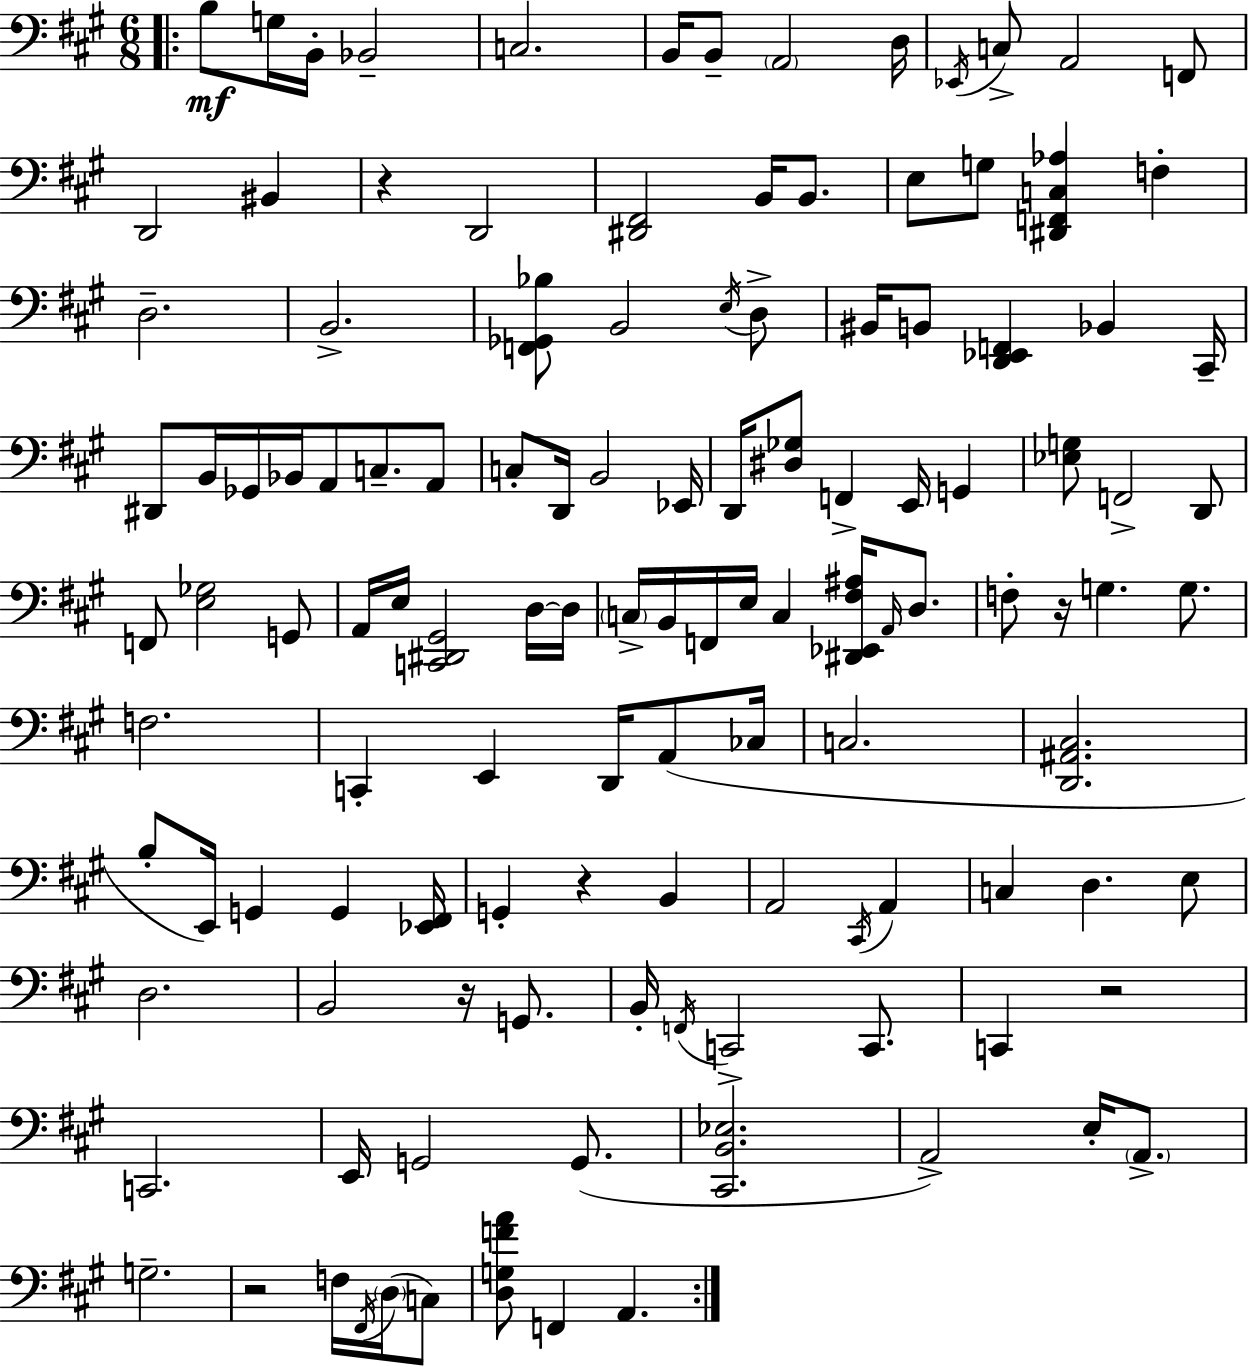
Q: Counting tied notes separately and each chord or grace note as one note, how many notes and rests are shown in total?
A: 123